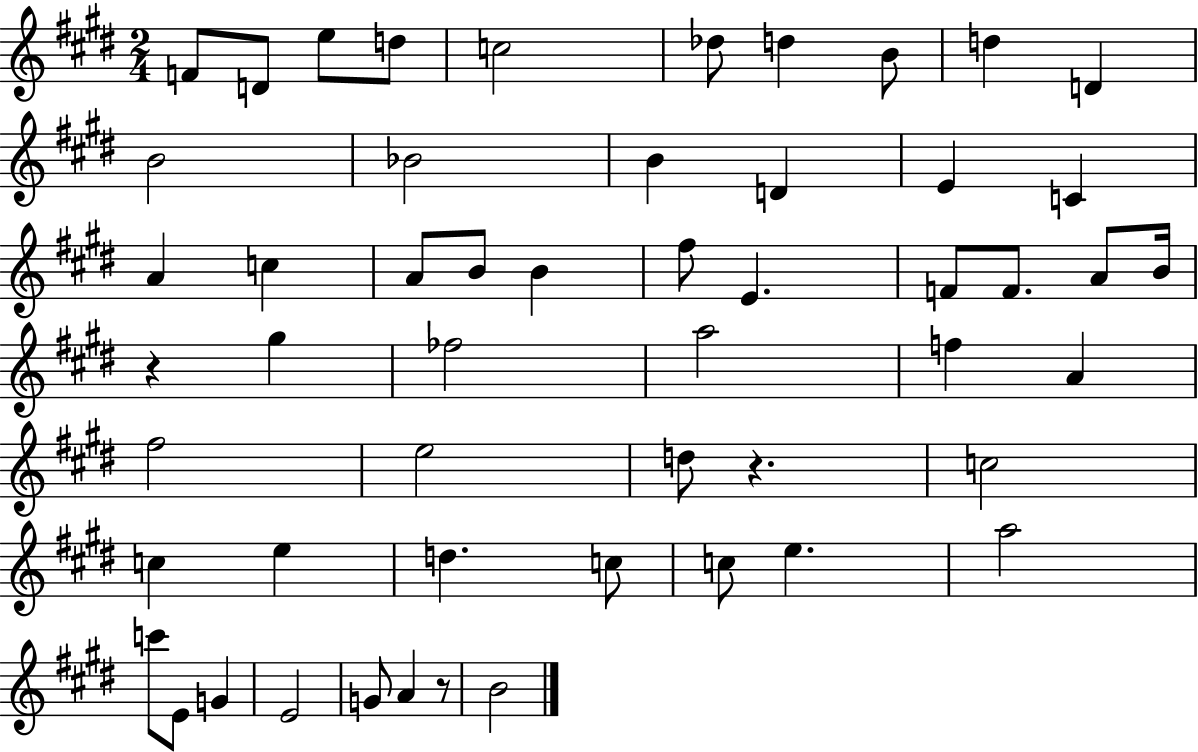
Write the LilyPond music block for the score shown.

{
  \clef treble
  \numericTimeSignature
  \time 2/4
  \key e \major
  f'8 d'8 e''8 d''8 | c''2 | des''8 d''4 b'8 | d''4 d'4 | \break b'2 | bes'2 | b'4 d'4 | e'4 c'4 | \break a'4 c''4 | a'8 b'8 b'4 | fis''8 e'4. | f'8 f'8. a'8 b'16 | \break r4 gis''4 | fes''2 | a''2 | f''4 a'4 | \break fis''2 | e''2 | d''8 r4. | c''2 | \break c''4 e''4 | d''4. c''8 | c''8 e''4. | a''2 | \break c'''8 e'8 g'4 | e'2 | g'8 a'4 r8 | b'2 | \break \bar "|."
}